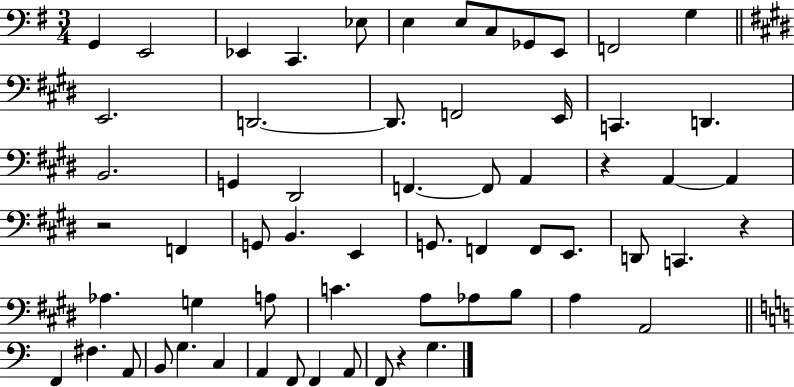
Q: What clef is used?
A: bass